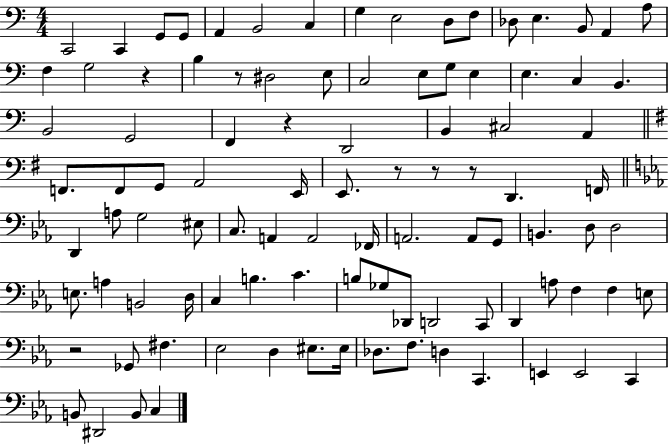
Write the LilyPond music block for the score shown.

{
  \clef bass
  \numericTimeSignature
  \time 4/4
  \key c \major
  c,2 c,4 g,8 g,8 | a,4 b,2 c4 | g4 e2 d8 f8 | des8 e4. b,8 a,4 a8 | \break f4 g2 r4 | b4 r8 dis2 e8 | c2 e8 g8 e4 | e4. c4 b,4. | \break b,2 g,2 | f,4 r4 d,2 | b,4 cis2 a,4 | \bar "||" \break \key e \minor f,8. f,8 g,8 a,2 e,16 | e,8. r8 r8 r8 d,4. f,16 | \bar "||" \break \key ees \major d,4 a8 g2 eis8 | c8. a,4 a,2 fes,16 | a,2. a,8 g,8 | b,4. d8 d2 | \break e8. a4 b,2 d16 | c4 b4. c'4. | b8 ges8 des,8 d,2 c,8 | d,4 a8 f4 f4 e8 | \break r2 ges,8 fis4. | ees2 d4 eis8. eis16 | des8. f8. d4 c,4. | e,4 e,2 c,4 | \break b,8 dis,2 b,8 c4 | \bar "|."
}